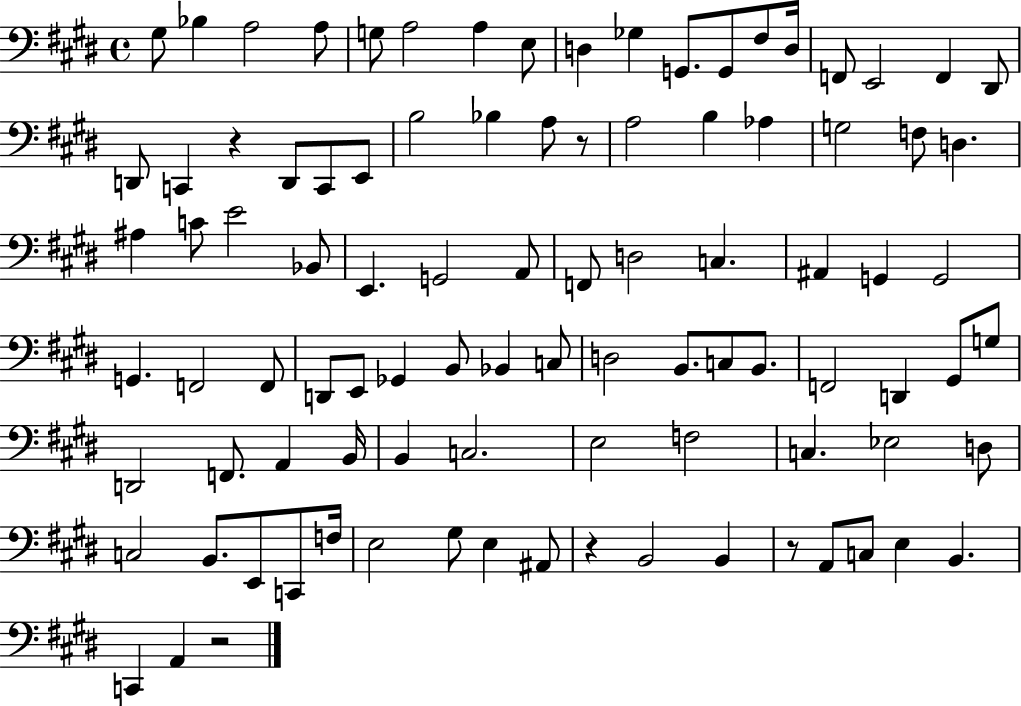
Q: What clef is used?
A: bass